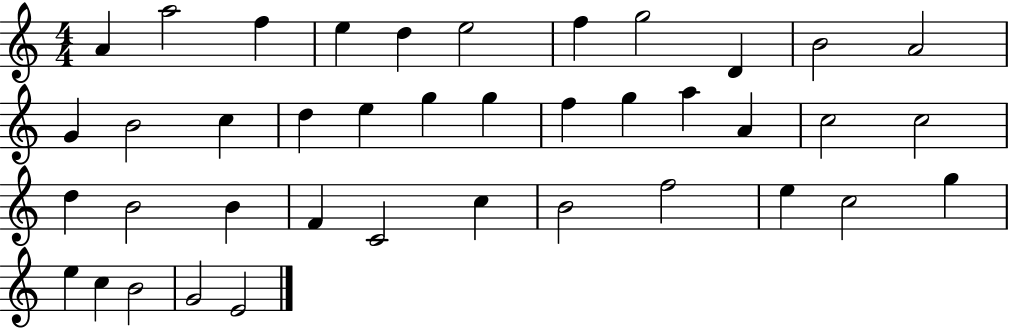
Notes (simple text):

A4/q A5/h F5/q E5/q D5/q E5/h F5/q G5/h D4/q B4/h A4/h G4/q B4/h C5/q D5/q E5/q G5/q G5/q F5/q G5/q A5/q A4/q C5/h C5/h D5/q B4/h B4/q F4/q C4/h C5/q B4/h F5/h E5/q C5/h G5/q E5/q C5/q B4/h G4/h E4/h